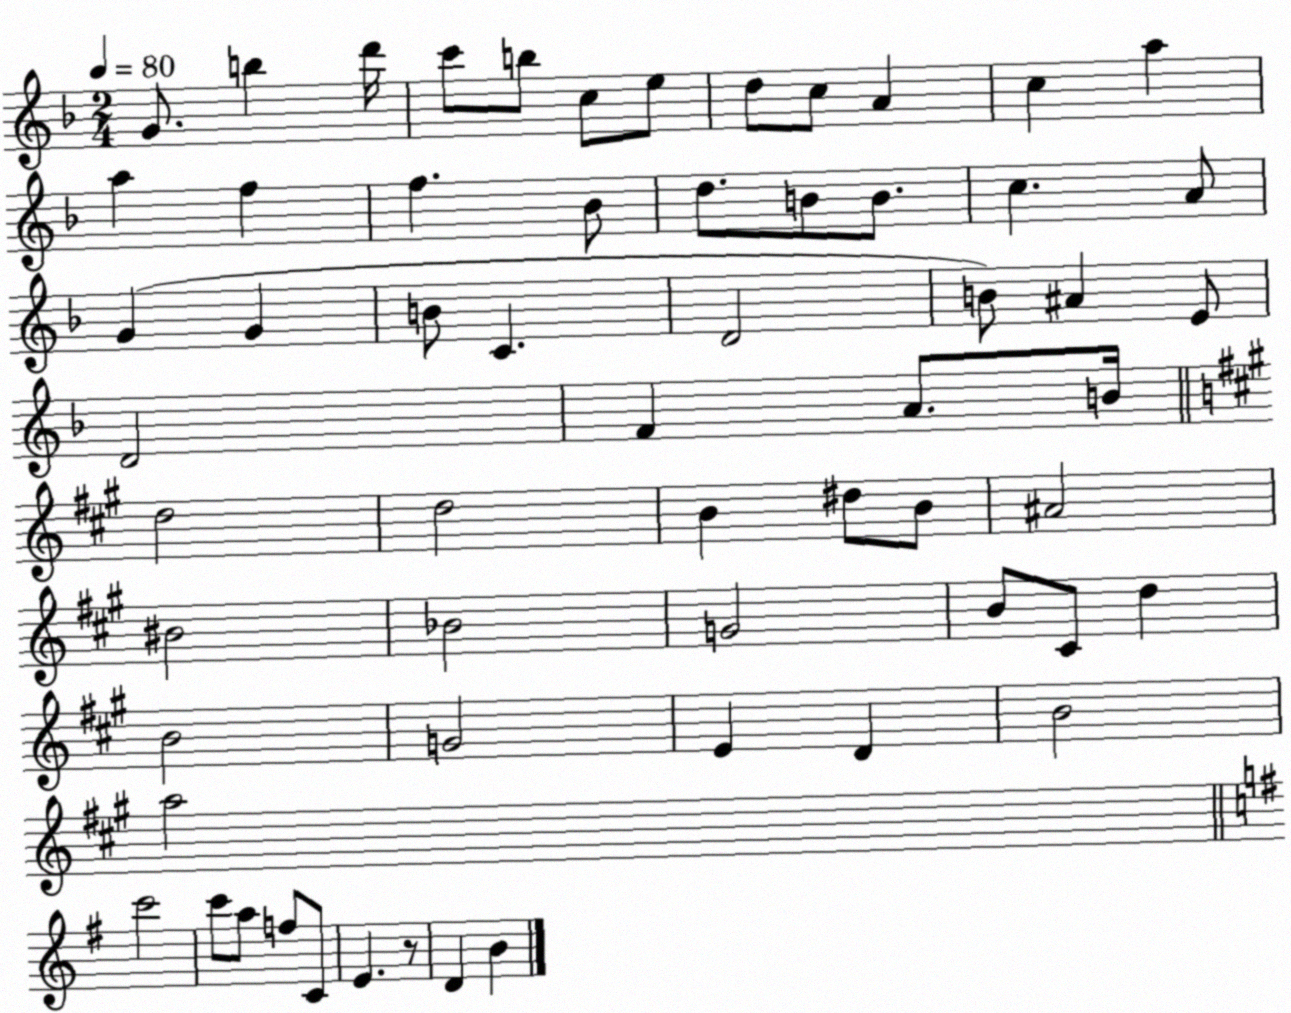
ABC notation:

X:1
T:
M:2/4
L:1/8
Q:1/4=80
K:F
G3/2 =b2 d'/2 | c' =b c e | d c A2 | c2 a2 |
a2 f2 | f3 B | d3/2 =B =B3/2 | c3 A |
(G2 G2 | =B C3 | D4 | =B) ^A2 E |
D4 | F2 A3/2 =B/2 ||
K:A
d4 | d4 | B2 ^d B | ^A4 |
^B4 | _B4 | =G4 | B C d2 |
B4 | =G4 | E2 D2 | B4 |
a4 ||
K:G
c'4 | c' a =f C | E3 z | D2 B2 |]